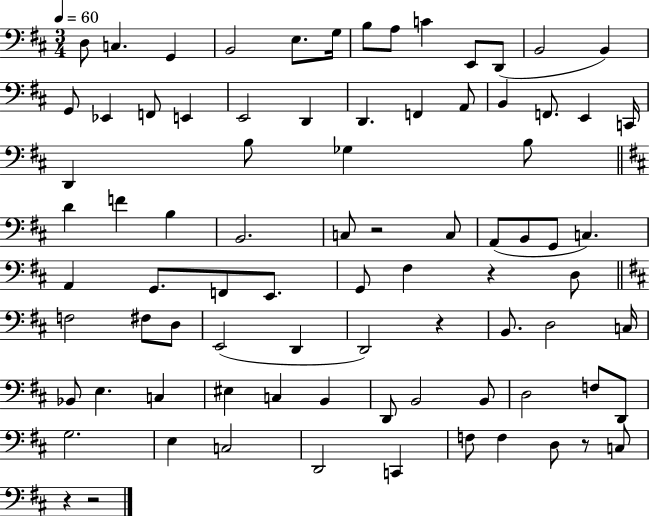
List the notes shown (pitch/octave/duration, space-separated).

D3/e C3/q. G2/q B2/h E3/e. G3/s B3/e A3/e C4/q E2/e D2/e B2/h B2/q G2/e Eb2/q F2/e E2/q E2/h D2/q D2/q. F2/q A2/e B2/q F2/e. E2/q C2/s D2/q B3/e Gb3/q B3/e D4/q F4/q B3/q B2/h. C3/e R/h C3/e A2/e B2/e G2/e C3/q. A2/q G2/e. F2/e E2/e. G2/e F#3/q R/q D3/e F3/h F#3/e D3/e E2/h D2/q D2/h R/q B2/e. D3/h C3/s Bb2/e E3/q. C3/q E#3/q C3/q B2/q D2/e B2/h B2/e D3/h F3/e D2/e G3/h. E3/q C3/h D2/h C2/q F3/e F3/q D3/e R/e C3/e R/q R/h